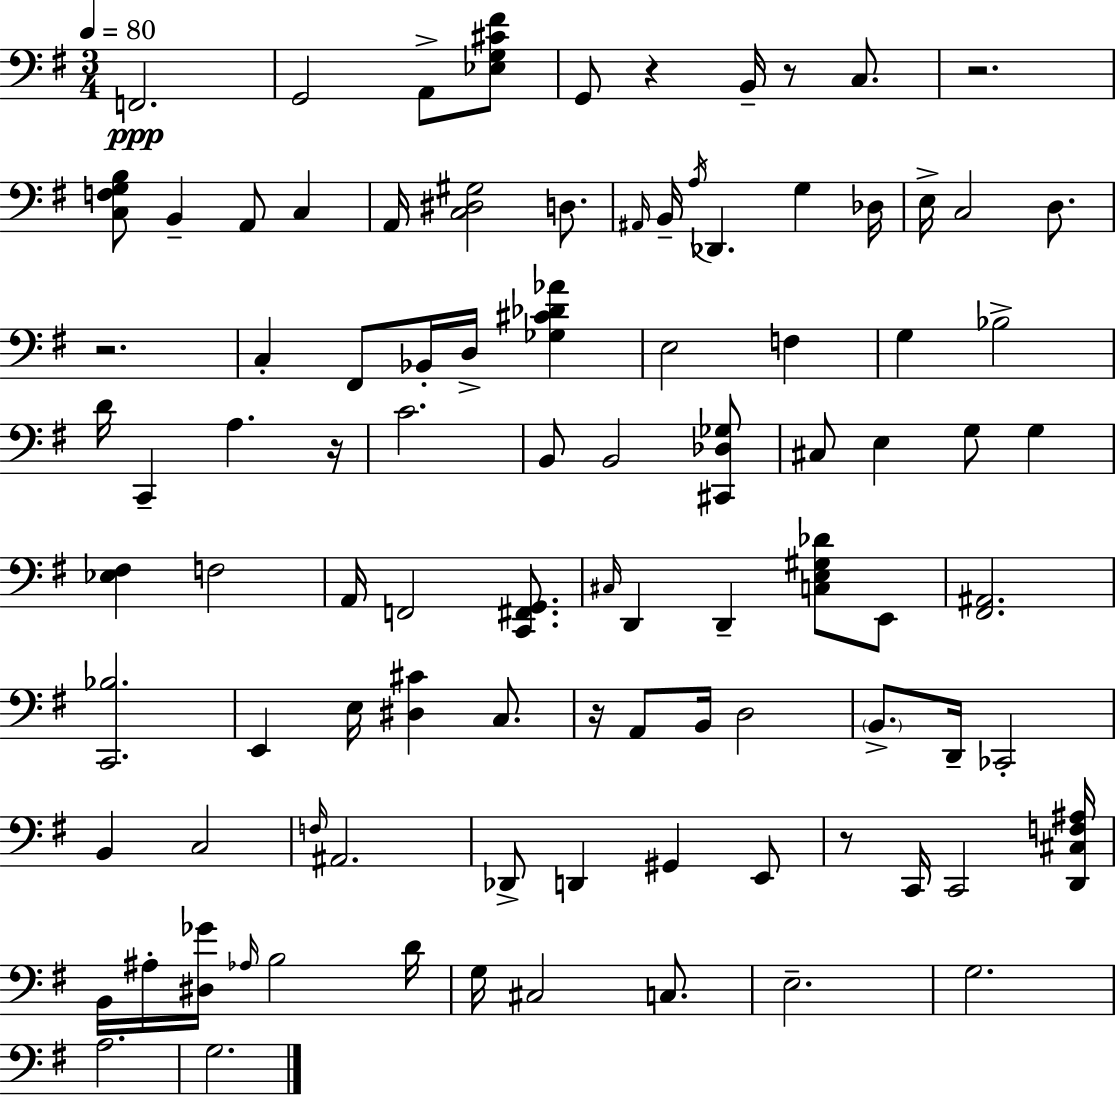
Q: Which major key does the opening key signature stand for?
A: G major